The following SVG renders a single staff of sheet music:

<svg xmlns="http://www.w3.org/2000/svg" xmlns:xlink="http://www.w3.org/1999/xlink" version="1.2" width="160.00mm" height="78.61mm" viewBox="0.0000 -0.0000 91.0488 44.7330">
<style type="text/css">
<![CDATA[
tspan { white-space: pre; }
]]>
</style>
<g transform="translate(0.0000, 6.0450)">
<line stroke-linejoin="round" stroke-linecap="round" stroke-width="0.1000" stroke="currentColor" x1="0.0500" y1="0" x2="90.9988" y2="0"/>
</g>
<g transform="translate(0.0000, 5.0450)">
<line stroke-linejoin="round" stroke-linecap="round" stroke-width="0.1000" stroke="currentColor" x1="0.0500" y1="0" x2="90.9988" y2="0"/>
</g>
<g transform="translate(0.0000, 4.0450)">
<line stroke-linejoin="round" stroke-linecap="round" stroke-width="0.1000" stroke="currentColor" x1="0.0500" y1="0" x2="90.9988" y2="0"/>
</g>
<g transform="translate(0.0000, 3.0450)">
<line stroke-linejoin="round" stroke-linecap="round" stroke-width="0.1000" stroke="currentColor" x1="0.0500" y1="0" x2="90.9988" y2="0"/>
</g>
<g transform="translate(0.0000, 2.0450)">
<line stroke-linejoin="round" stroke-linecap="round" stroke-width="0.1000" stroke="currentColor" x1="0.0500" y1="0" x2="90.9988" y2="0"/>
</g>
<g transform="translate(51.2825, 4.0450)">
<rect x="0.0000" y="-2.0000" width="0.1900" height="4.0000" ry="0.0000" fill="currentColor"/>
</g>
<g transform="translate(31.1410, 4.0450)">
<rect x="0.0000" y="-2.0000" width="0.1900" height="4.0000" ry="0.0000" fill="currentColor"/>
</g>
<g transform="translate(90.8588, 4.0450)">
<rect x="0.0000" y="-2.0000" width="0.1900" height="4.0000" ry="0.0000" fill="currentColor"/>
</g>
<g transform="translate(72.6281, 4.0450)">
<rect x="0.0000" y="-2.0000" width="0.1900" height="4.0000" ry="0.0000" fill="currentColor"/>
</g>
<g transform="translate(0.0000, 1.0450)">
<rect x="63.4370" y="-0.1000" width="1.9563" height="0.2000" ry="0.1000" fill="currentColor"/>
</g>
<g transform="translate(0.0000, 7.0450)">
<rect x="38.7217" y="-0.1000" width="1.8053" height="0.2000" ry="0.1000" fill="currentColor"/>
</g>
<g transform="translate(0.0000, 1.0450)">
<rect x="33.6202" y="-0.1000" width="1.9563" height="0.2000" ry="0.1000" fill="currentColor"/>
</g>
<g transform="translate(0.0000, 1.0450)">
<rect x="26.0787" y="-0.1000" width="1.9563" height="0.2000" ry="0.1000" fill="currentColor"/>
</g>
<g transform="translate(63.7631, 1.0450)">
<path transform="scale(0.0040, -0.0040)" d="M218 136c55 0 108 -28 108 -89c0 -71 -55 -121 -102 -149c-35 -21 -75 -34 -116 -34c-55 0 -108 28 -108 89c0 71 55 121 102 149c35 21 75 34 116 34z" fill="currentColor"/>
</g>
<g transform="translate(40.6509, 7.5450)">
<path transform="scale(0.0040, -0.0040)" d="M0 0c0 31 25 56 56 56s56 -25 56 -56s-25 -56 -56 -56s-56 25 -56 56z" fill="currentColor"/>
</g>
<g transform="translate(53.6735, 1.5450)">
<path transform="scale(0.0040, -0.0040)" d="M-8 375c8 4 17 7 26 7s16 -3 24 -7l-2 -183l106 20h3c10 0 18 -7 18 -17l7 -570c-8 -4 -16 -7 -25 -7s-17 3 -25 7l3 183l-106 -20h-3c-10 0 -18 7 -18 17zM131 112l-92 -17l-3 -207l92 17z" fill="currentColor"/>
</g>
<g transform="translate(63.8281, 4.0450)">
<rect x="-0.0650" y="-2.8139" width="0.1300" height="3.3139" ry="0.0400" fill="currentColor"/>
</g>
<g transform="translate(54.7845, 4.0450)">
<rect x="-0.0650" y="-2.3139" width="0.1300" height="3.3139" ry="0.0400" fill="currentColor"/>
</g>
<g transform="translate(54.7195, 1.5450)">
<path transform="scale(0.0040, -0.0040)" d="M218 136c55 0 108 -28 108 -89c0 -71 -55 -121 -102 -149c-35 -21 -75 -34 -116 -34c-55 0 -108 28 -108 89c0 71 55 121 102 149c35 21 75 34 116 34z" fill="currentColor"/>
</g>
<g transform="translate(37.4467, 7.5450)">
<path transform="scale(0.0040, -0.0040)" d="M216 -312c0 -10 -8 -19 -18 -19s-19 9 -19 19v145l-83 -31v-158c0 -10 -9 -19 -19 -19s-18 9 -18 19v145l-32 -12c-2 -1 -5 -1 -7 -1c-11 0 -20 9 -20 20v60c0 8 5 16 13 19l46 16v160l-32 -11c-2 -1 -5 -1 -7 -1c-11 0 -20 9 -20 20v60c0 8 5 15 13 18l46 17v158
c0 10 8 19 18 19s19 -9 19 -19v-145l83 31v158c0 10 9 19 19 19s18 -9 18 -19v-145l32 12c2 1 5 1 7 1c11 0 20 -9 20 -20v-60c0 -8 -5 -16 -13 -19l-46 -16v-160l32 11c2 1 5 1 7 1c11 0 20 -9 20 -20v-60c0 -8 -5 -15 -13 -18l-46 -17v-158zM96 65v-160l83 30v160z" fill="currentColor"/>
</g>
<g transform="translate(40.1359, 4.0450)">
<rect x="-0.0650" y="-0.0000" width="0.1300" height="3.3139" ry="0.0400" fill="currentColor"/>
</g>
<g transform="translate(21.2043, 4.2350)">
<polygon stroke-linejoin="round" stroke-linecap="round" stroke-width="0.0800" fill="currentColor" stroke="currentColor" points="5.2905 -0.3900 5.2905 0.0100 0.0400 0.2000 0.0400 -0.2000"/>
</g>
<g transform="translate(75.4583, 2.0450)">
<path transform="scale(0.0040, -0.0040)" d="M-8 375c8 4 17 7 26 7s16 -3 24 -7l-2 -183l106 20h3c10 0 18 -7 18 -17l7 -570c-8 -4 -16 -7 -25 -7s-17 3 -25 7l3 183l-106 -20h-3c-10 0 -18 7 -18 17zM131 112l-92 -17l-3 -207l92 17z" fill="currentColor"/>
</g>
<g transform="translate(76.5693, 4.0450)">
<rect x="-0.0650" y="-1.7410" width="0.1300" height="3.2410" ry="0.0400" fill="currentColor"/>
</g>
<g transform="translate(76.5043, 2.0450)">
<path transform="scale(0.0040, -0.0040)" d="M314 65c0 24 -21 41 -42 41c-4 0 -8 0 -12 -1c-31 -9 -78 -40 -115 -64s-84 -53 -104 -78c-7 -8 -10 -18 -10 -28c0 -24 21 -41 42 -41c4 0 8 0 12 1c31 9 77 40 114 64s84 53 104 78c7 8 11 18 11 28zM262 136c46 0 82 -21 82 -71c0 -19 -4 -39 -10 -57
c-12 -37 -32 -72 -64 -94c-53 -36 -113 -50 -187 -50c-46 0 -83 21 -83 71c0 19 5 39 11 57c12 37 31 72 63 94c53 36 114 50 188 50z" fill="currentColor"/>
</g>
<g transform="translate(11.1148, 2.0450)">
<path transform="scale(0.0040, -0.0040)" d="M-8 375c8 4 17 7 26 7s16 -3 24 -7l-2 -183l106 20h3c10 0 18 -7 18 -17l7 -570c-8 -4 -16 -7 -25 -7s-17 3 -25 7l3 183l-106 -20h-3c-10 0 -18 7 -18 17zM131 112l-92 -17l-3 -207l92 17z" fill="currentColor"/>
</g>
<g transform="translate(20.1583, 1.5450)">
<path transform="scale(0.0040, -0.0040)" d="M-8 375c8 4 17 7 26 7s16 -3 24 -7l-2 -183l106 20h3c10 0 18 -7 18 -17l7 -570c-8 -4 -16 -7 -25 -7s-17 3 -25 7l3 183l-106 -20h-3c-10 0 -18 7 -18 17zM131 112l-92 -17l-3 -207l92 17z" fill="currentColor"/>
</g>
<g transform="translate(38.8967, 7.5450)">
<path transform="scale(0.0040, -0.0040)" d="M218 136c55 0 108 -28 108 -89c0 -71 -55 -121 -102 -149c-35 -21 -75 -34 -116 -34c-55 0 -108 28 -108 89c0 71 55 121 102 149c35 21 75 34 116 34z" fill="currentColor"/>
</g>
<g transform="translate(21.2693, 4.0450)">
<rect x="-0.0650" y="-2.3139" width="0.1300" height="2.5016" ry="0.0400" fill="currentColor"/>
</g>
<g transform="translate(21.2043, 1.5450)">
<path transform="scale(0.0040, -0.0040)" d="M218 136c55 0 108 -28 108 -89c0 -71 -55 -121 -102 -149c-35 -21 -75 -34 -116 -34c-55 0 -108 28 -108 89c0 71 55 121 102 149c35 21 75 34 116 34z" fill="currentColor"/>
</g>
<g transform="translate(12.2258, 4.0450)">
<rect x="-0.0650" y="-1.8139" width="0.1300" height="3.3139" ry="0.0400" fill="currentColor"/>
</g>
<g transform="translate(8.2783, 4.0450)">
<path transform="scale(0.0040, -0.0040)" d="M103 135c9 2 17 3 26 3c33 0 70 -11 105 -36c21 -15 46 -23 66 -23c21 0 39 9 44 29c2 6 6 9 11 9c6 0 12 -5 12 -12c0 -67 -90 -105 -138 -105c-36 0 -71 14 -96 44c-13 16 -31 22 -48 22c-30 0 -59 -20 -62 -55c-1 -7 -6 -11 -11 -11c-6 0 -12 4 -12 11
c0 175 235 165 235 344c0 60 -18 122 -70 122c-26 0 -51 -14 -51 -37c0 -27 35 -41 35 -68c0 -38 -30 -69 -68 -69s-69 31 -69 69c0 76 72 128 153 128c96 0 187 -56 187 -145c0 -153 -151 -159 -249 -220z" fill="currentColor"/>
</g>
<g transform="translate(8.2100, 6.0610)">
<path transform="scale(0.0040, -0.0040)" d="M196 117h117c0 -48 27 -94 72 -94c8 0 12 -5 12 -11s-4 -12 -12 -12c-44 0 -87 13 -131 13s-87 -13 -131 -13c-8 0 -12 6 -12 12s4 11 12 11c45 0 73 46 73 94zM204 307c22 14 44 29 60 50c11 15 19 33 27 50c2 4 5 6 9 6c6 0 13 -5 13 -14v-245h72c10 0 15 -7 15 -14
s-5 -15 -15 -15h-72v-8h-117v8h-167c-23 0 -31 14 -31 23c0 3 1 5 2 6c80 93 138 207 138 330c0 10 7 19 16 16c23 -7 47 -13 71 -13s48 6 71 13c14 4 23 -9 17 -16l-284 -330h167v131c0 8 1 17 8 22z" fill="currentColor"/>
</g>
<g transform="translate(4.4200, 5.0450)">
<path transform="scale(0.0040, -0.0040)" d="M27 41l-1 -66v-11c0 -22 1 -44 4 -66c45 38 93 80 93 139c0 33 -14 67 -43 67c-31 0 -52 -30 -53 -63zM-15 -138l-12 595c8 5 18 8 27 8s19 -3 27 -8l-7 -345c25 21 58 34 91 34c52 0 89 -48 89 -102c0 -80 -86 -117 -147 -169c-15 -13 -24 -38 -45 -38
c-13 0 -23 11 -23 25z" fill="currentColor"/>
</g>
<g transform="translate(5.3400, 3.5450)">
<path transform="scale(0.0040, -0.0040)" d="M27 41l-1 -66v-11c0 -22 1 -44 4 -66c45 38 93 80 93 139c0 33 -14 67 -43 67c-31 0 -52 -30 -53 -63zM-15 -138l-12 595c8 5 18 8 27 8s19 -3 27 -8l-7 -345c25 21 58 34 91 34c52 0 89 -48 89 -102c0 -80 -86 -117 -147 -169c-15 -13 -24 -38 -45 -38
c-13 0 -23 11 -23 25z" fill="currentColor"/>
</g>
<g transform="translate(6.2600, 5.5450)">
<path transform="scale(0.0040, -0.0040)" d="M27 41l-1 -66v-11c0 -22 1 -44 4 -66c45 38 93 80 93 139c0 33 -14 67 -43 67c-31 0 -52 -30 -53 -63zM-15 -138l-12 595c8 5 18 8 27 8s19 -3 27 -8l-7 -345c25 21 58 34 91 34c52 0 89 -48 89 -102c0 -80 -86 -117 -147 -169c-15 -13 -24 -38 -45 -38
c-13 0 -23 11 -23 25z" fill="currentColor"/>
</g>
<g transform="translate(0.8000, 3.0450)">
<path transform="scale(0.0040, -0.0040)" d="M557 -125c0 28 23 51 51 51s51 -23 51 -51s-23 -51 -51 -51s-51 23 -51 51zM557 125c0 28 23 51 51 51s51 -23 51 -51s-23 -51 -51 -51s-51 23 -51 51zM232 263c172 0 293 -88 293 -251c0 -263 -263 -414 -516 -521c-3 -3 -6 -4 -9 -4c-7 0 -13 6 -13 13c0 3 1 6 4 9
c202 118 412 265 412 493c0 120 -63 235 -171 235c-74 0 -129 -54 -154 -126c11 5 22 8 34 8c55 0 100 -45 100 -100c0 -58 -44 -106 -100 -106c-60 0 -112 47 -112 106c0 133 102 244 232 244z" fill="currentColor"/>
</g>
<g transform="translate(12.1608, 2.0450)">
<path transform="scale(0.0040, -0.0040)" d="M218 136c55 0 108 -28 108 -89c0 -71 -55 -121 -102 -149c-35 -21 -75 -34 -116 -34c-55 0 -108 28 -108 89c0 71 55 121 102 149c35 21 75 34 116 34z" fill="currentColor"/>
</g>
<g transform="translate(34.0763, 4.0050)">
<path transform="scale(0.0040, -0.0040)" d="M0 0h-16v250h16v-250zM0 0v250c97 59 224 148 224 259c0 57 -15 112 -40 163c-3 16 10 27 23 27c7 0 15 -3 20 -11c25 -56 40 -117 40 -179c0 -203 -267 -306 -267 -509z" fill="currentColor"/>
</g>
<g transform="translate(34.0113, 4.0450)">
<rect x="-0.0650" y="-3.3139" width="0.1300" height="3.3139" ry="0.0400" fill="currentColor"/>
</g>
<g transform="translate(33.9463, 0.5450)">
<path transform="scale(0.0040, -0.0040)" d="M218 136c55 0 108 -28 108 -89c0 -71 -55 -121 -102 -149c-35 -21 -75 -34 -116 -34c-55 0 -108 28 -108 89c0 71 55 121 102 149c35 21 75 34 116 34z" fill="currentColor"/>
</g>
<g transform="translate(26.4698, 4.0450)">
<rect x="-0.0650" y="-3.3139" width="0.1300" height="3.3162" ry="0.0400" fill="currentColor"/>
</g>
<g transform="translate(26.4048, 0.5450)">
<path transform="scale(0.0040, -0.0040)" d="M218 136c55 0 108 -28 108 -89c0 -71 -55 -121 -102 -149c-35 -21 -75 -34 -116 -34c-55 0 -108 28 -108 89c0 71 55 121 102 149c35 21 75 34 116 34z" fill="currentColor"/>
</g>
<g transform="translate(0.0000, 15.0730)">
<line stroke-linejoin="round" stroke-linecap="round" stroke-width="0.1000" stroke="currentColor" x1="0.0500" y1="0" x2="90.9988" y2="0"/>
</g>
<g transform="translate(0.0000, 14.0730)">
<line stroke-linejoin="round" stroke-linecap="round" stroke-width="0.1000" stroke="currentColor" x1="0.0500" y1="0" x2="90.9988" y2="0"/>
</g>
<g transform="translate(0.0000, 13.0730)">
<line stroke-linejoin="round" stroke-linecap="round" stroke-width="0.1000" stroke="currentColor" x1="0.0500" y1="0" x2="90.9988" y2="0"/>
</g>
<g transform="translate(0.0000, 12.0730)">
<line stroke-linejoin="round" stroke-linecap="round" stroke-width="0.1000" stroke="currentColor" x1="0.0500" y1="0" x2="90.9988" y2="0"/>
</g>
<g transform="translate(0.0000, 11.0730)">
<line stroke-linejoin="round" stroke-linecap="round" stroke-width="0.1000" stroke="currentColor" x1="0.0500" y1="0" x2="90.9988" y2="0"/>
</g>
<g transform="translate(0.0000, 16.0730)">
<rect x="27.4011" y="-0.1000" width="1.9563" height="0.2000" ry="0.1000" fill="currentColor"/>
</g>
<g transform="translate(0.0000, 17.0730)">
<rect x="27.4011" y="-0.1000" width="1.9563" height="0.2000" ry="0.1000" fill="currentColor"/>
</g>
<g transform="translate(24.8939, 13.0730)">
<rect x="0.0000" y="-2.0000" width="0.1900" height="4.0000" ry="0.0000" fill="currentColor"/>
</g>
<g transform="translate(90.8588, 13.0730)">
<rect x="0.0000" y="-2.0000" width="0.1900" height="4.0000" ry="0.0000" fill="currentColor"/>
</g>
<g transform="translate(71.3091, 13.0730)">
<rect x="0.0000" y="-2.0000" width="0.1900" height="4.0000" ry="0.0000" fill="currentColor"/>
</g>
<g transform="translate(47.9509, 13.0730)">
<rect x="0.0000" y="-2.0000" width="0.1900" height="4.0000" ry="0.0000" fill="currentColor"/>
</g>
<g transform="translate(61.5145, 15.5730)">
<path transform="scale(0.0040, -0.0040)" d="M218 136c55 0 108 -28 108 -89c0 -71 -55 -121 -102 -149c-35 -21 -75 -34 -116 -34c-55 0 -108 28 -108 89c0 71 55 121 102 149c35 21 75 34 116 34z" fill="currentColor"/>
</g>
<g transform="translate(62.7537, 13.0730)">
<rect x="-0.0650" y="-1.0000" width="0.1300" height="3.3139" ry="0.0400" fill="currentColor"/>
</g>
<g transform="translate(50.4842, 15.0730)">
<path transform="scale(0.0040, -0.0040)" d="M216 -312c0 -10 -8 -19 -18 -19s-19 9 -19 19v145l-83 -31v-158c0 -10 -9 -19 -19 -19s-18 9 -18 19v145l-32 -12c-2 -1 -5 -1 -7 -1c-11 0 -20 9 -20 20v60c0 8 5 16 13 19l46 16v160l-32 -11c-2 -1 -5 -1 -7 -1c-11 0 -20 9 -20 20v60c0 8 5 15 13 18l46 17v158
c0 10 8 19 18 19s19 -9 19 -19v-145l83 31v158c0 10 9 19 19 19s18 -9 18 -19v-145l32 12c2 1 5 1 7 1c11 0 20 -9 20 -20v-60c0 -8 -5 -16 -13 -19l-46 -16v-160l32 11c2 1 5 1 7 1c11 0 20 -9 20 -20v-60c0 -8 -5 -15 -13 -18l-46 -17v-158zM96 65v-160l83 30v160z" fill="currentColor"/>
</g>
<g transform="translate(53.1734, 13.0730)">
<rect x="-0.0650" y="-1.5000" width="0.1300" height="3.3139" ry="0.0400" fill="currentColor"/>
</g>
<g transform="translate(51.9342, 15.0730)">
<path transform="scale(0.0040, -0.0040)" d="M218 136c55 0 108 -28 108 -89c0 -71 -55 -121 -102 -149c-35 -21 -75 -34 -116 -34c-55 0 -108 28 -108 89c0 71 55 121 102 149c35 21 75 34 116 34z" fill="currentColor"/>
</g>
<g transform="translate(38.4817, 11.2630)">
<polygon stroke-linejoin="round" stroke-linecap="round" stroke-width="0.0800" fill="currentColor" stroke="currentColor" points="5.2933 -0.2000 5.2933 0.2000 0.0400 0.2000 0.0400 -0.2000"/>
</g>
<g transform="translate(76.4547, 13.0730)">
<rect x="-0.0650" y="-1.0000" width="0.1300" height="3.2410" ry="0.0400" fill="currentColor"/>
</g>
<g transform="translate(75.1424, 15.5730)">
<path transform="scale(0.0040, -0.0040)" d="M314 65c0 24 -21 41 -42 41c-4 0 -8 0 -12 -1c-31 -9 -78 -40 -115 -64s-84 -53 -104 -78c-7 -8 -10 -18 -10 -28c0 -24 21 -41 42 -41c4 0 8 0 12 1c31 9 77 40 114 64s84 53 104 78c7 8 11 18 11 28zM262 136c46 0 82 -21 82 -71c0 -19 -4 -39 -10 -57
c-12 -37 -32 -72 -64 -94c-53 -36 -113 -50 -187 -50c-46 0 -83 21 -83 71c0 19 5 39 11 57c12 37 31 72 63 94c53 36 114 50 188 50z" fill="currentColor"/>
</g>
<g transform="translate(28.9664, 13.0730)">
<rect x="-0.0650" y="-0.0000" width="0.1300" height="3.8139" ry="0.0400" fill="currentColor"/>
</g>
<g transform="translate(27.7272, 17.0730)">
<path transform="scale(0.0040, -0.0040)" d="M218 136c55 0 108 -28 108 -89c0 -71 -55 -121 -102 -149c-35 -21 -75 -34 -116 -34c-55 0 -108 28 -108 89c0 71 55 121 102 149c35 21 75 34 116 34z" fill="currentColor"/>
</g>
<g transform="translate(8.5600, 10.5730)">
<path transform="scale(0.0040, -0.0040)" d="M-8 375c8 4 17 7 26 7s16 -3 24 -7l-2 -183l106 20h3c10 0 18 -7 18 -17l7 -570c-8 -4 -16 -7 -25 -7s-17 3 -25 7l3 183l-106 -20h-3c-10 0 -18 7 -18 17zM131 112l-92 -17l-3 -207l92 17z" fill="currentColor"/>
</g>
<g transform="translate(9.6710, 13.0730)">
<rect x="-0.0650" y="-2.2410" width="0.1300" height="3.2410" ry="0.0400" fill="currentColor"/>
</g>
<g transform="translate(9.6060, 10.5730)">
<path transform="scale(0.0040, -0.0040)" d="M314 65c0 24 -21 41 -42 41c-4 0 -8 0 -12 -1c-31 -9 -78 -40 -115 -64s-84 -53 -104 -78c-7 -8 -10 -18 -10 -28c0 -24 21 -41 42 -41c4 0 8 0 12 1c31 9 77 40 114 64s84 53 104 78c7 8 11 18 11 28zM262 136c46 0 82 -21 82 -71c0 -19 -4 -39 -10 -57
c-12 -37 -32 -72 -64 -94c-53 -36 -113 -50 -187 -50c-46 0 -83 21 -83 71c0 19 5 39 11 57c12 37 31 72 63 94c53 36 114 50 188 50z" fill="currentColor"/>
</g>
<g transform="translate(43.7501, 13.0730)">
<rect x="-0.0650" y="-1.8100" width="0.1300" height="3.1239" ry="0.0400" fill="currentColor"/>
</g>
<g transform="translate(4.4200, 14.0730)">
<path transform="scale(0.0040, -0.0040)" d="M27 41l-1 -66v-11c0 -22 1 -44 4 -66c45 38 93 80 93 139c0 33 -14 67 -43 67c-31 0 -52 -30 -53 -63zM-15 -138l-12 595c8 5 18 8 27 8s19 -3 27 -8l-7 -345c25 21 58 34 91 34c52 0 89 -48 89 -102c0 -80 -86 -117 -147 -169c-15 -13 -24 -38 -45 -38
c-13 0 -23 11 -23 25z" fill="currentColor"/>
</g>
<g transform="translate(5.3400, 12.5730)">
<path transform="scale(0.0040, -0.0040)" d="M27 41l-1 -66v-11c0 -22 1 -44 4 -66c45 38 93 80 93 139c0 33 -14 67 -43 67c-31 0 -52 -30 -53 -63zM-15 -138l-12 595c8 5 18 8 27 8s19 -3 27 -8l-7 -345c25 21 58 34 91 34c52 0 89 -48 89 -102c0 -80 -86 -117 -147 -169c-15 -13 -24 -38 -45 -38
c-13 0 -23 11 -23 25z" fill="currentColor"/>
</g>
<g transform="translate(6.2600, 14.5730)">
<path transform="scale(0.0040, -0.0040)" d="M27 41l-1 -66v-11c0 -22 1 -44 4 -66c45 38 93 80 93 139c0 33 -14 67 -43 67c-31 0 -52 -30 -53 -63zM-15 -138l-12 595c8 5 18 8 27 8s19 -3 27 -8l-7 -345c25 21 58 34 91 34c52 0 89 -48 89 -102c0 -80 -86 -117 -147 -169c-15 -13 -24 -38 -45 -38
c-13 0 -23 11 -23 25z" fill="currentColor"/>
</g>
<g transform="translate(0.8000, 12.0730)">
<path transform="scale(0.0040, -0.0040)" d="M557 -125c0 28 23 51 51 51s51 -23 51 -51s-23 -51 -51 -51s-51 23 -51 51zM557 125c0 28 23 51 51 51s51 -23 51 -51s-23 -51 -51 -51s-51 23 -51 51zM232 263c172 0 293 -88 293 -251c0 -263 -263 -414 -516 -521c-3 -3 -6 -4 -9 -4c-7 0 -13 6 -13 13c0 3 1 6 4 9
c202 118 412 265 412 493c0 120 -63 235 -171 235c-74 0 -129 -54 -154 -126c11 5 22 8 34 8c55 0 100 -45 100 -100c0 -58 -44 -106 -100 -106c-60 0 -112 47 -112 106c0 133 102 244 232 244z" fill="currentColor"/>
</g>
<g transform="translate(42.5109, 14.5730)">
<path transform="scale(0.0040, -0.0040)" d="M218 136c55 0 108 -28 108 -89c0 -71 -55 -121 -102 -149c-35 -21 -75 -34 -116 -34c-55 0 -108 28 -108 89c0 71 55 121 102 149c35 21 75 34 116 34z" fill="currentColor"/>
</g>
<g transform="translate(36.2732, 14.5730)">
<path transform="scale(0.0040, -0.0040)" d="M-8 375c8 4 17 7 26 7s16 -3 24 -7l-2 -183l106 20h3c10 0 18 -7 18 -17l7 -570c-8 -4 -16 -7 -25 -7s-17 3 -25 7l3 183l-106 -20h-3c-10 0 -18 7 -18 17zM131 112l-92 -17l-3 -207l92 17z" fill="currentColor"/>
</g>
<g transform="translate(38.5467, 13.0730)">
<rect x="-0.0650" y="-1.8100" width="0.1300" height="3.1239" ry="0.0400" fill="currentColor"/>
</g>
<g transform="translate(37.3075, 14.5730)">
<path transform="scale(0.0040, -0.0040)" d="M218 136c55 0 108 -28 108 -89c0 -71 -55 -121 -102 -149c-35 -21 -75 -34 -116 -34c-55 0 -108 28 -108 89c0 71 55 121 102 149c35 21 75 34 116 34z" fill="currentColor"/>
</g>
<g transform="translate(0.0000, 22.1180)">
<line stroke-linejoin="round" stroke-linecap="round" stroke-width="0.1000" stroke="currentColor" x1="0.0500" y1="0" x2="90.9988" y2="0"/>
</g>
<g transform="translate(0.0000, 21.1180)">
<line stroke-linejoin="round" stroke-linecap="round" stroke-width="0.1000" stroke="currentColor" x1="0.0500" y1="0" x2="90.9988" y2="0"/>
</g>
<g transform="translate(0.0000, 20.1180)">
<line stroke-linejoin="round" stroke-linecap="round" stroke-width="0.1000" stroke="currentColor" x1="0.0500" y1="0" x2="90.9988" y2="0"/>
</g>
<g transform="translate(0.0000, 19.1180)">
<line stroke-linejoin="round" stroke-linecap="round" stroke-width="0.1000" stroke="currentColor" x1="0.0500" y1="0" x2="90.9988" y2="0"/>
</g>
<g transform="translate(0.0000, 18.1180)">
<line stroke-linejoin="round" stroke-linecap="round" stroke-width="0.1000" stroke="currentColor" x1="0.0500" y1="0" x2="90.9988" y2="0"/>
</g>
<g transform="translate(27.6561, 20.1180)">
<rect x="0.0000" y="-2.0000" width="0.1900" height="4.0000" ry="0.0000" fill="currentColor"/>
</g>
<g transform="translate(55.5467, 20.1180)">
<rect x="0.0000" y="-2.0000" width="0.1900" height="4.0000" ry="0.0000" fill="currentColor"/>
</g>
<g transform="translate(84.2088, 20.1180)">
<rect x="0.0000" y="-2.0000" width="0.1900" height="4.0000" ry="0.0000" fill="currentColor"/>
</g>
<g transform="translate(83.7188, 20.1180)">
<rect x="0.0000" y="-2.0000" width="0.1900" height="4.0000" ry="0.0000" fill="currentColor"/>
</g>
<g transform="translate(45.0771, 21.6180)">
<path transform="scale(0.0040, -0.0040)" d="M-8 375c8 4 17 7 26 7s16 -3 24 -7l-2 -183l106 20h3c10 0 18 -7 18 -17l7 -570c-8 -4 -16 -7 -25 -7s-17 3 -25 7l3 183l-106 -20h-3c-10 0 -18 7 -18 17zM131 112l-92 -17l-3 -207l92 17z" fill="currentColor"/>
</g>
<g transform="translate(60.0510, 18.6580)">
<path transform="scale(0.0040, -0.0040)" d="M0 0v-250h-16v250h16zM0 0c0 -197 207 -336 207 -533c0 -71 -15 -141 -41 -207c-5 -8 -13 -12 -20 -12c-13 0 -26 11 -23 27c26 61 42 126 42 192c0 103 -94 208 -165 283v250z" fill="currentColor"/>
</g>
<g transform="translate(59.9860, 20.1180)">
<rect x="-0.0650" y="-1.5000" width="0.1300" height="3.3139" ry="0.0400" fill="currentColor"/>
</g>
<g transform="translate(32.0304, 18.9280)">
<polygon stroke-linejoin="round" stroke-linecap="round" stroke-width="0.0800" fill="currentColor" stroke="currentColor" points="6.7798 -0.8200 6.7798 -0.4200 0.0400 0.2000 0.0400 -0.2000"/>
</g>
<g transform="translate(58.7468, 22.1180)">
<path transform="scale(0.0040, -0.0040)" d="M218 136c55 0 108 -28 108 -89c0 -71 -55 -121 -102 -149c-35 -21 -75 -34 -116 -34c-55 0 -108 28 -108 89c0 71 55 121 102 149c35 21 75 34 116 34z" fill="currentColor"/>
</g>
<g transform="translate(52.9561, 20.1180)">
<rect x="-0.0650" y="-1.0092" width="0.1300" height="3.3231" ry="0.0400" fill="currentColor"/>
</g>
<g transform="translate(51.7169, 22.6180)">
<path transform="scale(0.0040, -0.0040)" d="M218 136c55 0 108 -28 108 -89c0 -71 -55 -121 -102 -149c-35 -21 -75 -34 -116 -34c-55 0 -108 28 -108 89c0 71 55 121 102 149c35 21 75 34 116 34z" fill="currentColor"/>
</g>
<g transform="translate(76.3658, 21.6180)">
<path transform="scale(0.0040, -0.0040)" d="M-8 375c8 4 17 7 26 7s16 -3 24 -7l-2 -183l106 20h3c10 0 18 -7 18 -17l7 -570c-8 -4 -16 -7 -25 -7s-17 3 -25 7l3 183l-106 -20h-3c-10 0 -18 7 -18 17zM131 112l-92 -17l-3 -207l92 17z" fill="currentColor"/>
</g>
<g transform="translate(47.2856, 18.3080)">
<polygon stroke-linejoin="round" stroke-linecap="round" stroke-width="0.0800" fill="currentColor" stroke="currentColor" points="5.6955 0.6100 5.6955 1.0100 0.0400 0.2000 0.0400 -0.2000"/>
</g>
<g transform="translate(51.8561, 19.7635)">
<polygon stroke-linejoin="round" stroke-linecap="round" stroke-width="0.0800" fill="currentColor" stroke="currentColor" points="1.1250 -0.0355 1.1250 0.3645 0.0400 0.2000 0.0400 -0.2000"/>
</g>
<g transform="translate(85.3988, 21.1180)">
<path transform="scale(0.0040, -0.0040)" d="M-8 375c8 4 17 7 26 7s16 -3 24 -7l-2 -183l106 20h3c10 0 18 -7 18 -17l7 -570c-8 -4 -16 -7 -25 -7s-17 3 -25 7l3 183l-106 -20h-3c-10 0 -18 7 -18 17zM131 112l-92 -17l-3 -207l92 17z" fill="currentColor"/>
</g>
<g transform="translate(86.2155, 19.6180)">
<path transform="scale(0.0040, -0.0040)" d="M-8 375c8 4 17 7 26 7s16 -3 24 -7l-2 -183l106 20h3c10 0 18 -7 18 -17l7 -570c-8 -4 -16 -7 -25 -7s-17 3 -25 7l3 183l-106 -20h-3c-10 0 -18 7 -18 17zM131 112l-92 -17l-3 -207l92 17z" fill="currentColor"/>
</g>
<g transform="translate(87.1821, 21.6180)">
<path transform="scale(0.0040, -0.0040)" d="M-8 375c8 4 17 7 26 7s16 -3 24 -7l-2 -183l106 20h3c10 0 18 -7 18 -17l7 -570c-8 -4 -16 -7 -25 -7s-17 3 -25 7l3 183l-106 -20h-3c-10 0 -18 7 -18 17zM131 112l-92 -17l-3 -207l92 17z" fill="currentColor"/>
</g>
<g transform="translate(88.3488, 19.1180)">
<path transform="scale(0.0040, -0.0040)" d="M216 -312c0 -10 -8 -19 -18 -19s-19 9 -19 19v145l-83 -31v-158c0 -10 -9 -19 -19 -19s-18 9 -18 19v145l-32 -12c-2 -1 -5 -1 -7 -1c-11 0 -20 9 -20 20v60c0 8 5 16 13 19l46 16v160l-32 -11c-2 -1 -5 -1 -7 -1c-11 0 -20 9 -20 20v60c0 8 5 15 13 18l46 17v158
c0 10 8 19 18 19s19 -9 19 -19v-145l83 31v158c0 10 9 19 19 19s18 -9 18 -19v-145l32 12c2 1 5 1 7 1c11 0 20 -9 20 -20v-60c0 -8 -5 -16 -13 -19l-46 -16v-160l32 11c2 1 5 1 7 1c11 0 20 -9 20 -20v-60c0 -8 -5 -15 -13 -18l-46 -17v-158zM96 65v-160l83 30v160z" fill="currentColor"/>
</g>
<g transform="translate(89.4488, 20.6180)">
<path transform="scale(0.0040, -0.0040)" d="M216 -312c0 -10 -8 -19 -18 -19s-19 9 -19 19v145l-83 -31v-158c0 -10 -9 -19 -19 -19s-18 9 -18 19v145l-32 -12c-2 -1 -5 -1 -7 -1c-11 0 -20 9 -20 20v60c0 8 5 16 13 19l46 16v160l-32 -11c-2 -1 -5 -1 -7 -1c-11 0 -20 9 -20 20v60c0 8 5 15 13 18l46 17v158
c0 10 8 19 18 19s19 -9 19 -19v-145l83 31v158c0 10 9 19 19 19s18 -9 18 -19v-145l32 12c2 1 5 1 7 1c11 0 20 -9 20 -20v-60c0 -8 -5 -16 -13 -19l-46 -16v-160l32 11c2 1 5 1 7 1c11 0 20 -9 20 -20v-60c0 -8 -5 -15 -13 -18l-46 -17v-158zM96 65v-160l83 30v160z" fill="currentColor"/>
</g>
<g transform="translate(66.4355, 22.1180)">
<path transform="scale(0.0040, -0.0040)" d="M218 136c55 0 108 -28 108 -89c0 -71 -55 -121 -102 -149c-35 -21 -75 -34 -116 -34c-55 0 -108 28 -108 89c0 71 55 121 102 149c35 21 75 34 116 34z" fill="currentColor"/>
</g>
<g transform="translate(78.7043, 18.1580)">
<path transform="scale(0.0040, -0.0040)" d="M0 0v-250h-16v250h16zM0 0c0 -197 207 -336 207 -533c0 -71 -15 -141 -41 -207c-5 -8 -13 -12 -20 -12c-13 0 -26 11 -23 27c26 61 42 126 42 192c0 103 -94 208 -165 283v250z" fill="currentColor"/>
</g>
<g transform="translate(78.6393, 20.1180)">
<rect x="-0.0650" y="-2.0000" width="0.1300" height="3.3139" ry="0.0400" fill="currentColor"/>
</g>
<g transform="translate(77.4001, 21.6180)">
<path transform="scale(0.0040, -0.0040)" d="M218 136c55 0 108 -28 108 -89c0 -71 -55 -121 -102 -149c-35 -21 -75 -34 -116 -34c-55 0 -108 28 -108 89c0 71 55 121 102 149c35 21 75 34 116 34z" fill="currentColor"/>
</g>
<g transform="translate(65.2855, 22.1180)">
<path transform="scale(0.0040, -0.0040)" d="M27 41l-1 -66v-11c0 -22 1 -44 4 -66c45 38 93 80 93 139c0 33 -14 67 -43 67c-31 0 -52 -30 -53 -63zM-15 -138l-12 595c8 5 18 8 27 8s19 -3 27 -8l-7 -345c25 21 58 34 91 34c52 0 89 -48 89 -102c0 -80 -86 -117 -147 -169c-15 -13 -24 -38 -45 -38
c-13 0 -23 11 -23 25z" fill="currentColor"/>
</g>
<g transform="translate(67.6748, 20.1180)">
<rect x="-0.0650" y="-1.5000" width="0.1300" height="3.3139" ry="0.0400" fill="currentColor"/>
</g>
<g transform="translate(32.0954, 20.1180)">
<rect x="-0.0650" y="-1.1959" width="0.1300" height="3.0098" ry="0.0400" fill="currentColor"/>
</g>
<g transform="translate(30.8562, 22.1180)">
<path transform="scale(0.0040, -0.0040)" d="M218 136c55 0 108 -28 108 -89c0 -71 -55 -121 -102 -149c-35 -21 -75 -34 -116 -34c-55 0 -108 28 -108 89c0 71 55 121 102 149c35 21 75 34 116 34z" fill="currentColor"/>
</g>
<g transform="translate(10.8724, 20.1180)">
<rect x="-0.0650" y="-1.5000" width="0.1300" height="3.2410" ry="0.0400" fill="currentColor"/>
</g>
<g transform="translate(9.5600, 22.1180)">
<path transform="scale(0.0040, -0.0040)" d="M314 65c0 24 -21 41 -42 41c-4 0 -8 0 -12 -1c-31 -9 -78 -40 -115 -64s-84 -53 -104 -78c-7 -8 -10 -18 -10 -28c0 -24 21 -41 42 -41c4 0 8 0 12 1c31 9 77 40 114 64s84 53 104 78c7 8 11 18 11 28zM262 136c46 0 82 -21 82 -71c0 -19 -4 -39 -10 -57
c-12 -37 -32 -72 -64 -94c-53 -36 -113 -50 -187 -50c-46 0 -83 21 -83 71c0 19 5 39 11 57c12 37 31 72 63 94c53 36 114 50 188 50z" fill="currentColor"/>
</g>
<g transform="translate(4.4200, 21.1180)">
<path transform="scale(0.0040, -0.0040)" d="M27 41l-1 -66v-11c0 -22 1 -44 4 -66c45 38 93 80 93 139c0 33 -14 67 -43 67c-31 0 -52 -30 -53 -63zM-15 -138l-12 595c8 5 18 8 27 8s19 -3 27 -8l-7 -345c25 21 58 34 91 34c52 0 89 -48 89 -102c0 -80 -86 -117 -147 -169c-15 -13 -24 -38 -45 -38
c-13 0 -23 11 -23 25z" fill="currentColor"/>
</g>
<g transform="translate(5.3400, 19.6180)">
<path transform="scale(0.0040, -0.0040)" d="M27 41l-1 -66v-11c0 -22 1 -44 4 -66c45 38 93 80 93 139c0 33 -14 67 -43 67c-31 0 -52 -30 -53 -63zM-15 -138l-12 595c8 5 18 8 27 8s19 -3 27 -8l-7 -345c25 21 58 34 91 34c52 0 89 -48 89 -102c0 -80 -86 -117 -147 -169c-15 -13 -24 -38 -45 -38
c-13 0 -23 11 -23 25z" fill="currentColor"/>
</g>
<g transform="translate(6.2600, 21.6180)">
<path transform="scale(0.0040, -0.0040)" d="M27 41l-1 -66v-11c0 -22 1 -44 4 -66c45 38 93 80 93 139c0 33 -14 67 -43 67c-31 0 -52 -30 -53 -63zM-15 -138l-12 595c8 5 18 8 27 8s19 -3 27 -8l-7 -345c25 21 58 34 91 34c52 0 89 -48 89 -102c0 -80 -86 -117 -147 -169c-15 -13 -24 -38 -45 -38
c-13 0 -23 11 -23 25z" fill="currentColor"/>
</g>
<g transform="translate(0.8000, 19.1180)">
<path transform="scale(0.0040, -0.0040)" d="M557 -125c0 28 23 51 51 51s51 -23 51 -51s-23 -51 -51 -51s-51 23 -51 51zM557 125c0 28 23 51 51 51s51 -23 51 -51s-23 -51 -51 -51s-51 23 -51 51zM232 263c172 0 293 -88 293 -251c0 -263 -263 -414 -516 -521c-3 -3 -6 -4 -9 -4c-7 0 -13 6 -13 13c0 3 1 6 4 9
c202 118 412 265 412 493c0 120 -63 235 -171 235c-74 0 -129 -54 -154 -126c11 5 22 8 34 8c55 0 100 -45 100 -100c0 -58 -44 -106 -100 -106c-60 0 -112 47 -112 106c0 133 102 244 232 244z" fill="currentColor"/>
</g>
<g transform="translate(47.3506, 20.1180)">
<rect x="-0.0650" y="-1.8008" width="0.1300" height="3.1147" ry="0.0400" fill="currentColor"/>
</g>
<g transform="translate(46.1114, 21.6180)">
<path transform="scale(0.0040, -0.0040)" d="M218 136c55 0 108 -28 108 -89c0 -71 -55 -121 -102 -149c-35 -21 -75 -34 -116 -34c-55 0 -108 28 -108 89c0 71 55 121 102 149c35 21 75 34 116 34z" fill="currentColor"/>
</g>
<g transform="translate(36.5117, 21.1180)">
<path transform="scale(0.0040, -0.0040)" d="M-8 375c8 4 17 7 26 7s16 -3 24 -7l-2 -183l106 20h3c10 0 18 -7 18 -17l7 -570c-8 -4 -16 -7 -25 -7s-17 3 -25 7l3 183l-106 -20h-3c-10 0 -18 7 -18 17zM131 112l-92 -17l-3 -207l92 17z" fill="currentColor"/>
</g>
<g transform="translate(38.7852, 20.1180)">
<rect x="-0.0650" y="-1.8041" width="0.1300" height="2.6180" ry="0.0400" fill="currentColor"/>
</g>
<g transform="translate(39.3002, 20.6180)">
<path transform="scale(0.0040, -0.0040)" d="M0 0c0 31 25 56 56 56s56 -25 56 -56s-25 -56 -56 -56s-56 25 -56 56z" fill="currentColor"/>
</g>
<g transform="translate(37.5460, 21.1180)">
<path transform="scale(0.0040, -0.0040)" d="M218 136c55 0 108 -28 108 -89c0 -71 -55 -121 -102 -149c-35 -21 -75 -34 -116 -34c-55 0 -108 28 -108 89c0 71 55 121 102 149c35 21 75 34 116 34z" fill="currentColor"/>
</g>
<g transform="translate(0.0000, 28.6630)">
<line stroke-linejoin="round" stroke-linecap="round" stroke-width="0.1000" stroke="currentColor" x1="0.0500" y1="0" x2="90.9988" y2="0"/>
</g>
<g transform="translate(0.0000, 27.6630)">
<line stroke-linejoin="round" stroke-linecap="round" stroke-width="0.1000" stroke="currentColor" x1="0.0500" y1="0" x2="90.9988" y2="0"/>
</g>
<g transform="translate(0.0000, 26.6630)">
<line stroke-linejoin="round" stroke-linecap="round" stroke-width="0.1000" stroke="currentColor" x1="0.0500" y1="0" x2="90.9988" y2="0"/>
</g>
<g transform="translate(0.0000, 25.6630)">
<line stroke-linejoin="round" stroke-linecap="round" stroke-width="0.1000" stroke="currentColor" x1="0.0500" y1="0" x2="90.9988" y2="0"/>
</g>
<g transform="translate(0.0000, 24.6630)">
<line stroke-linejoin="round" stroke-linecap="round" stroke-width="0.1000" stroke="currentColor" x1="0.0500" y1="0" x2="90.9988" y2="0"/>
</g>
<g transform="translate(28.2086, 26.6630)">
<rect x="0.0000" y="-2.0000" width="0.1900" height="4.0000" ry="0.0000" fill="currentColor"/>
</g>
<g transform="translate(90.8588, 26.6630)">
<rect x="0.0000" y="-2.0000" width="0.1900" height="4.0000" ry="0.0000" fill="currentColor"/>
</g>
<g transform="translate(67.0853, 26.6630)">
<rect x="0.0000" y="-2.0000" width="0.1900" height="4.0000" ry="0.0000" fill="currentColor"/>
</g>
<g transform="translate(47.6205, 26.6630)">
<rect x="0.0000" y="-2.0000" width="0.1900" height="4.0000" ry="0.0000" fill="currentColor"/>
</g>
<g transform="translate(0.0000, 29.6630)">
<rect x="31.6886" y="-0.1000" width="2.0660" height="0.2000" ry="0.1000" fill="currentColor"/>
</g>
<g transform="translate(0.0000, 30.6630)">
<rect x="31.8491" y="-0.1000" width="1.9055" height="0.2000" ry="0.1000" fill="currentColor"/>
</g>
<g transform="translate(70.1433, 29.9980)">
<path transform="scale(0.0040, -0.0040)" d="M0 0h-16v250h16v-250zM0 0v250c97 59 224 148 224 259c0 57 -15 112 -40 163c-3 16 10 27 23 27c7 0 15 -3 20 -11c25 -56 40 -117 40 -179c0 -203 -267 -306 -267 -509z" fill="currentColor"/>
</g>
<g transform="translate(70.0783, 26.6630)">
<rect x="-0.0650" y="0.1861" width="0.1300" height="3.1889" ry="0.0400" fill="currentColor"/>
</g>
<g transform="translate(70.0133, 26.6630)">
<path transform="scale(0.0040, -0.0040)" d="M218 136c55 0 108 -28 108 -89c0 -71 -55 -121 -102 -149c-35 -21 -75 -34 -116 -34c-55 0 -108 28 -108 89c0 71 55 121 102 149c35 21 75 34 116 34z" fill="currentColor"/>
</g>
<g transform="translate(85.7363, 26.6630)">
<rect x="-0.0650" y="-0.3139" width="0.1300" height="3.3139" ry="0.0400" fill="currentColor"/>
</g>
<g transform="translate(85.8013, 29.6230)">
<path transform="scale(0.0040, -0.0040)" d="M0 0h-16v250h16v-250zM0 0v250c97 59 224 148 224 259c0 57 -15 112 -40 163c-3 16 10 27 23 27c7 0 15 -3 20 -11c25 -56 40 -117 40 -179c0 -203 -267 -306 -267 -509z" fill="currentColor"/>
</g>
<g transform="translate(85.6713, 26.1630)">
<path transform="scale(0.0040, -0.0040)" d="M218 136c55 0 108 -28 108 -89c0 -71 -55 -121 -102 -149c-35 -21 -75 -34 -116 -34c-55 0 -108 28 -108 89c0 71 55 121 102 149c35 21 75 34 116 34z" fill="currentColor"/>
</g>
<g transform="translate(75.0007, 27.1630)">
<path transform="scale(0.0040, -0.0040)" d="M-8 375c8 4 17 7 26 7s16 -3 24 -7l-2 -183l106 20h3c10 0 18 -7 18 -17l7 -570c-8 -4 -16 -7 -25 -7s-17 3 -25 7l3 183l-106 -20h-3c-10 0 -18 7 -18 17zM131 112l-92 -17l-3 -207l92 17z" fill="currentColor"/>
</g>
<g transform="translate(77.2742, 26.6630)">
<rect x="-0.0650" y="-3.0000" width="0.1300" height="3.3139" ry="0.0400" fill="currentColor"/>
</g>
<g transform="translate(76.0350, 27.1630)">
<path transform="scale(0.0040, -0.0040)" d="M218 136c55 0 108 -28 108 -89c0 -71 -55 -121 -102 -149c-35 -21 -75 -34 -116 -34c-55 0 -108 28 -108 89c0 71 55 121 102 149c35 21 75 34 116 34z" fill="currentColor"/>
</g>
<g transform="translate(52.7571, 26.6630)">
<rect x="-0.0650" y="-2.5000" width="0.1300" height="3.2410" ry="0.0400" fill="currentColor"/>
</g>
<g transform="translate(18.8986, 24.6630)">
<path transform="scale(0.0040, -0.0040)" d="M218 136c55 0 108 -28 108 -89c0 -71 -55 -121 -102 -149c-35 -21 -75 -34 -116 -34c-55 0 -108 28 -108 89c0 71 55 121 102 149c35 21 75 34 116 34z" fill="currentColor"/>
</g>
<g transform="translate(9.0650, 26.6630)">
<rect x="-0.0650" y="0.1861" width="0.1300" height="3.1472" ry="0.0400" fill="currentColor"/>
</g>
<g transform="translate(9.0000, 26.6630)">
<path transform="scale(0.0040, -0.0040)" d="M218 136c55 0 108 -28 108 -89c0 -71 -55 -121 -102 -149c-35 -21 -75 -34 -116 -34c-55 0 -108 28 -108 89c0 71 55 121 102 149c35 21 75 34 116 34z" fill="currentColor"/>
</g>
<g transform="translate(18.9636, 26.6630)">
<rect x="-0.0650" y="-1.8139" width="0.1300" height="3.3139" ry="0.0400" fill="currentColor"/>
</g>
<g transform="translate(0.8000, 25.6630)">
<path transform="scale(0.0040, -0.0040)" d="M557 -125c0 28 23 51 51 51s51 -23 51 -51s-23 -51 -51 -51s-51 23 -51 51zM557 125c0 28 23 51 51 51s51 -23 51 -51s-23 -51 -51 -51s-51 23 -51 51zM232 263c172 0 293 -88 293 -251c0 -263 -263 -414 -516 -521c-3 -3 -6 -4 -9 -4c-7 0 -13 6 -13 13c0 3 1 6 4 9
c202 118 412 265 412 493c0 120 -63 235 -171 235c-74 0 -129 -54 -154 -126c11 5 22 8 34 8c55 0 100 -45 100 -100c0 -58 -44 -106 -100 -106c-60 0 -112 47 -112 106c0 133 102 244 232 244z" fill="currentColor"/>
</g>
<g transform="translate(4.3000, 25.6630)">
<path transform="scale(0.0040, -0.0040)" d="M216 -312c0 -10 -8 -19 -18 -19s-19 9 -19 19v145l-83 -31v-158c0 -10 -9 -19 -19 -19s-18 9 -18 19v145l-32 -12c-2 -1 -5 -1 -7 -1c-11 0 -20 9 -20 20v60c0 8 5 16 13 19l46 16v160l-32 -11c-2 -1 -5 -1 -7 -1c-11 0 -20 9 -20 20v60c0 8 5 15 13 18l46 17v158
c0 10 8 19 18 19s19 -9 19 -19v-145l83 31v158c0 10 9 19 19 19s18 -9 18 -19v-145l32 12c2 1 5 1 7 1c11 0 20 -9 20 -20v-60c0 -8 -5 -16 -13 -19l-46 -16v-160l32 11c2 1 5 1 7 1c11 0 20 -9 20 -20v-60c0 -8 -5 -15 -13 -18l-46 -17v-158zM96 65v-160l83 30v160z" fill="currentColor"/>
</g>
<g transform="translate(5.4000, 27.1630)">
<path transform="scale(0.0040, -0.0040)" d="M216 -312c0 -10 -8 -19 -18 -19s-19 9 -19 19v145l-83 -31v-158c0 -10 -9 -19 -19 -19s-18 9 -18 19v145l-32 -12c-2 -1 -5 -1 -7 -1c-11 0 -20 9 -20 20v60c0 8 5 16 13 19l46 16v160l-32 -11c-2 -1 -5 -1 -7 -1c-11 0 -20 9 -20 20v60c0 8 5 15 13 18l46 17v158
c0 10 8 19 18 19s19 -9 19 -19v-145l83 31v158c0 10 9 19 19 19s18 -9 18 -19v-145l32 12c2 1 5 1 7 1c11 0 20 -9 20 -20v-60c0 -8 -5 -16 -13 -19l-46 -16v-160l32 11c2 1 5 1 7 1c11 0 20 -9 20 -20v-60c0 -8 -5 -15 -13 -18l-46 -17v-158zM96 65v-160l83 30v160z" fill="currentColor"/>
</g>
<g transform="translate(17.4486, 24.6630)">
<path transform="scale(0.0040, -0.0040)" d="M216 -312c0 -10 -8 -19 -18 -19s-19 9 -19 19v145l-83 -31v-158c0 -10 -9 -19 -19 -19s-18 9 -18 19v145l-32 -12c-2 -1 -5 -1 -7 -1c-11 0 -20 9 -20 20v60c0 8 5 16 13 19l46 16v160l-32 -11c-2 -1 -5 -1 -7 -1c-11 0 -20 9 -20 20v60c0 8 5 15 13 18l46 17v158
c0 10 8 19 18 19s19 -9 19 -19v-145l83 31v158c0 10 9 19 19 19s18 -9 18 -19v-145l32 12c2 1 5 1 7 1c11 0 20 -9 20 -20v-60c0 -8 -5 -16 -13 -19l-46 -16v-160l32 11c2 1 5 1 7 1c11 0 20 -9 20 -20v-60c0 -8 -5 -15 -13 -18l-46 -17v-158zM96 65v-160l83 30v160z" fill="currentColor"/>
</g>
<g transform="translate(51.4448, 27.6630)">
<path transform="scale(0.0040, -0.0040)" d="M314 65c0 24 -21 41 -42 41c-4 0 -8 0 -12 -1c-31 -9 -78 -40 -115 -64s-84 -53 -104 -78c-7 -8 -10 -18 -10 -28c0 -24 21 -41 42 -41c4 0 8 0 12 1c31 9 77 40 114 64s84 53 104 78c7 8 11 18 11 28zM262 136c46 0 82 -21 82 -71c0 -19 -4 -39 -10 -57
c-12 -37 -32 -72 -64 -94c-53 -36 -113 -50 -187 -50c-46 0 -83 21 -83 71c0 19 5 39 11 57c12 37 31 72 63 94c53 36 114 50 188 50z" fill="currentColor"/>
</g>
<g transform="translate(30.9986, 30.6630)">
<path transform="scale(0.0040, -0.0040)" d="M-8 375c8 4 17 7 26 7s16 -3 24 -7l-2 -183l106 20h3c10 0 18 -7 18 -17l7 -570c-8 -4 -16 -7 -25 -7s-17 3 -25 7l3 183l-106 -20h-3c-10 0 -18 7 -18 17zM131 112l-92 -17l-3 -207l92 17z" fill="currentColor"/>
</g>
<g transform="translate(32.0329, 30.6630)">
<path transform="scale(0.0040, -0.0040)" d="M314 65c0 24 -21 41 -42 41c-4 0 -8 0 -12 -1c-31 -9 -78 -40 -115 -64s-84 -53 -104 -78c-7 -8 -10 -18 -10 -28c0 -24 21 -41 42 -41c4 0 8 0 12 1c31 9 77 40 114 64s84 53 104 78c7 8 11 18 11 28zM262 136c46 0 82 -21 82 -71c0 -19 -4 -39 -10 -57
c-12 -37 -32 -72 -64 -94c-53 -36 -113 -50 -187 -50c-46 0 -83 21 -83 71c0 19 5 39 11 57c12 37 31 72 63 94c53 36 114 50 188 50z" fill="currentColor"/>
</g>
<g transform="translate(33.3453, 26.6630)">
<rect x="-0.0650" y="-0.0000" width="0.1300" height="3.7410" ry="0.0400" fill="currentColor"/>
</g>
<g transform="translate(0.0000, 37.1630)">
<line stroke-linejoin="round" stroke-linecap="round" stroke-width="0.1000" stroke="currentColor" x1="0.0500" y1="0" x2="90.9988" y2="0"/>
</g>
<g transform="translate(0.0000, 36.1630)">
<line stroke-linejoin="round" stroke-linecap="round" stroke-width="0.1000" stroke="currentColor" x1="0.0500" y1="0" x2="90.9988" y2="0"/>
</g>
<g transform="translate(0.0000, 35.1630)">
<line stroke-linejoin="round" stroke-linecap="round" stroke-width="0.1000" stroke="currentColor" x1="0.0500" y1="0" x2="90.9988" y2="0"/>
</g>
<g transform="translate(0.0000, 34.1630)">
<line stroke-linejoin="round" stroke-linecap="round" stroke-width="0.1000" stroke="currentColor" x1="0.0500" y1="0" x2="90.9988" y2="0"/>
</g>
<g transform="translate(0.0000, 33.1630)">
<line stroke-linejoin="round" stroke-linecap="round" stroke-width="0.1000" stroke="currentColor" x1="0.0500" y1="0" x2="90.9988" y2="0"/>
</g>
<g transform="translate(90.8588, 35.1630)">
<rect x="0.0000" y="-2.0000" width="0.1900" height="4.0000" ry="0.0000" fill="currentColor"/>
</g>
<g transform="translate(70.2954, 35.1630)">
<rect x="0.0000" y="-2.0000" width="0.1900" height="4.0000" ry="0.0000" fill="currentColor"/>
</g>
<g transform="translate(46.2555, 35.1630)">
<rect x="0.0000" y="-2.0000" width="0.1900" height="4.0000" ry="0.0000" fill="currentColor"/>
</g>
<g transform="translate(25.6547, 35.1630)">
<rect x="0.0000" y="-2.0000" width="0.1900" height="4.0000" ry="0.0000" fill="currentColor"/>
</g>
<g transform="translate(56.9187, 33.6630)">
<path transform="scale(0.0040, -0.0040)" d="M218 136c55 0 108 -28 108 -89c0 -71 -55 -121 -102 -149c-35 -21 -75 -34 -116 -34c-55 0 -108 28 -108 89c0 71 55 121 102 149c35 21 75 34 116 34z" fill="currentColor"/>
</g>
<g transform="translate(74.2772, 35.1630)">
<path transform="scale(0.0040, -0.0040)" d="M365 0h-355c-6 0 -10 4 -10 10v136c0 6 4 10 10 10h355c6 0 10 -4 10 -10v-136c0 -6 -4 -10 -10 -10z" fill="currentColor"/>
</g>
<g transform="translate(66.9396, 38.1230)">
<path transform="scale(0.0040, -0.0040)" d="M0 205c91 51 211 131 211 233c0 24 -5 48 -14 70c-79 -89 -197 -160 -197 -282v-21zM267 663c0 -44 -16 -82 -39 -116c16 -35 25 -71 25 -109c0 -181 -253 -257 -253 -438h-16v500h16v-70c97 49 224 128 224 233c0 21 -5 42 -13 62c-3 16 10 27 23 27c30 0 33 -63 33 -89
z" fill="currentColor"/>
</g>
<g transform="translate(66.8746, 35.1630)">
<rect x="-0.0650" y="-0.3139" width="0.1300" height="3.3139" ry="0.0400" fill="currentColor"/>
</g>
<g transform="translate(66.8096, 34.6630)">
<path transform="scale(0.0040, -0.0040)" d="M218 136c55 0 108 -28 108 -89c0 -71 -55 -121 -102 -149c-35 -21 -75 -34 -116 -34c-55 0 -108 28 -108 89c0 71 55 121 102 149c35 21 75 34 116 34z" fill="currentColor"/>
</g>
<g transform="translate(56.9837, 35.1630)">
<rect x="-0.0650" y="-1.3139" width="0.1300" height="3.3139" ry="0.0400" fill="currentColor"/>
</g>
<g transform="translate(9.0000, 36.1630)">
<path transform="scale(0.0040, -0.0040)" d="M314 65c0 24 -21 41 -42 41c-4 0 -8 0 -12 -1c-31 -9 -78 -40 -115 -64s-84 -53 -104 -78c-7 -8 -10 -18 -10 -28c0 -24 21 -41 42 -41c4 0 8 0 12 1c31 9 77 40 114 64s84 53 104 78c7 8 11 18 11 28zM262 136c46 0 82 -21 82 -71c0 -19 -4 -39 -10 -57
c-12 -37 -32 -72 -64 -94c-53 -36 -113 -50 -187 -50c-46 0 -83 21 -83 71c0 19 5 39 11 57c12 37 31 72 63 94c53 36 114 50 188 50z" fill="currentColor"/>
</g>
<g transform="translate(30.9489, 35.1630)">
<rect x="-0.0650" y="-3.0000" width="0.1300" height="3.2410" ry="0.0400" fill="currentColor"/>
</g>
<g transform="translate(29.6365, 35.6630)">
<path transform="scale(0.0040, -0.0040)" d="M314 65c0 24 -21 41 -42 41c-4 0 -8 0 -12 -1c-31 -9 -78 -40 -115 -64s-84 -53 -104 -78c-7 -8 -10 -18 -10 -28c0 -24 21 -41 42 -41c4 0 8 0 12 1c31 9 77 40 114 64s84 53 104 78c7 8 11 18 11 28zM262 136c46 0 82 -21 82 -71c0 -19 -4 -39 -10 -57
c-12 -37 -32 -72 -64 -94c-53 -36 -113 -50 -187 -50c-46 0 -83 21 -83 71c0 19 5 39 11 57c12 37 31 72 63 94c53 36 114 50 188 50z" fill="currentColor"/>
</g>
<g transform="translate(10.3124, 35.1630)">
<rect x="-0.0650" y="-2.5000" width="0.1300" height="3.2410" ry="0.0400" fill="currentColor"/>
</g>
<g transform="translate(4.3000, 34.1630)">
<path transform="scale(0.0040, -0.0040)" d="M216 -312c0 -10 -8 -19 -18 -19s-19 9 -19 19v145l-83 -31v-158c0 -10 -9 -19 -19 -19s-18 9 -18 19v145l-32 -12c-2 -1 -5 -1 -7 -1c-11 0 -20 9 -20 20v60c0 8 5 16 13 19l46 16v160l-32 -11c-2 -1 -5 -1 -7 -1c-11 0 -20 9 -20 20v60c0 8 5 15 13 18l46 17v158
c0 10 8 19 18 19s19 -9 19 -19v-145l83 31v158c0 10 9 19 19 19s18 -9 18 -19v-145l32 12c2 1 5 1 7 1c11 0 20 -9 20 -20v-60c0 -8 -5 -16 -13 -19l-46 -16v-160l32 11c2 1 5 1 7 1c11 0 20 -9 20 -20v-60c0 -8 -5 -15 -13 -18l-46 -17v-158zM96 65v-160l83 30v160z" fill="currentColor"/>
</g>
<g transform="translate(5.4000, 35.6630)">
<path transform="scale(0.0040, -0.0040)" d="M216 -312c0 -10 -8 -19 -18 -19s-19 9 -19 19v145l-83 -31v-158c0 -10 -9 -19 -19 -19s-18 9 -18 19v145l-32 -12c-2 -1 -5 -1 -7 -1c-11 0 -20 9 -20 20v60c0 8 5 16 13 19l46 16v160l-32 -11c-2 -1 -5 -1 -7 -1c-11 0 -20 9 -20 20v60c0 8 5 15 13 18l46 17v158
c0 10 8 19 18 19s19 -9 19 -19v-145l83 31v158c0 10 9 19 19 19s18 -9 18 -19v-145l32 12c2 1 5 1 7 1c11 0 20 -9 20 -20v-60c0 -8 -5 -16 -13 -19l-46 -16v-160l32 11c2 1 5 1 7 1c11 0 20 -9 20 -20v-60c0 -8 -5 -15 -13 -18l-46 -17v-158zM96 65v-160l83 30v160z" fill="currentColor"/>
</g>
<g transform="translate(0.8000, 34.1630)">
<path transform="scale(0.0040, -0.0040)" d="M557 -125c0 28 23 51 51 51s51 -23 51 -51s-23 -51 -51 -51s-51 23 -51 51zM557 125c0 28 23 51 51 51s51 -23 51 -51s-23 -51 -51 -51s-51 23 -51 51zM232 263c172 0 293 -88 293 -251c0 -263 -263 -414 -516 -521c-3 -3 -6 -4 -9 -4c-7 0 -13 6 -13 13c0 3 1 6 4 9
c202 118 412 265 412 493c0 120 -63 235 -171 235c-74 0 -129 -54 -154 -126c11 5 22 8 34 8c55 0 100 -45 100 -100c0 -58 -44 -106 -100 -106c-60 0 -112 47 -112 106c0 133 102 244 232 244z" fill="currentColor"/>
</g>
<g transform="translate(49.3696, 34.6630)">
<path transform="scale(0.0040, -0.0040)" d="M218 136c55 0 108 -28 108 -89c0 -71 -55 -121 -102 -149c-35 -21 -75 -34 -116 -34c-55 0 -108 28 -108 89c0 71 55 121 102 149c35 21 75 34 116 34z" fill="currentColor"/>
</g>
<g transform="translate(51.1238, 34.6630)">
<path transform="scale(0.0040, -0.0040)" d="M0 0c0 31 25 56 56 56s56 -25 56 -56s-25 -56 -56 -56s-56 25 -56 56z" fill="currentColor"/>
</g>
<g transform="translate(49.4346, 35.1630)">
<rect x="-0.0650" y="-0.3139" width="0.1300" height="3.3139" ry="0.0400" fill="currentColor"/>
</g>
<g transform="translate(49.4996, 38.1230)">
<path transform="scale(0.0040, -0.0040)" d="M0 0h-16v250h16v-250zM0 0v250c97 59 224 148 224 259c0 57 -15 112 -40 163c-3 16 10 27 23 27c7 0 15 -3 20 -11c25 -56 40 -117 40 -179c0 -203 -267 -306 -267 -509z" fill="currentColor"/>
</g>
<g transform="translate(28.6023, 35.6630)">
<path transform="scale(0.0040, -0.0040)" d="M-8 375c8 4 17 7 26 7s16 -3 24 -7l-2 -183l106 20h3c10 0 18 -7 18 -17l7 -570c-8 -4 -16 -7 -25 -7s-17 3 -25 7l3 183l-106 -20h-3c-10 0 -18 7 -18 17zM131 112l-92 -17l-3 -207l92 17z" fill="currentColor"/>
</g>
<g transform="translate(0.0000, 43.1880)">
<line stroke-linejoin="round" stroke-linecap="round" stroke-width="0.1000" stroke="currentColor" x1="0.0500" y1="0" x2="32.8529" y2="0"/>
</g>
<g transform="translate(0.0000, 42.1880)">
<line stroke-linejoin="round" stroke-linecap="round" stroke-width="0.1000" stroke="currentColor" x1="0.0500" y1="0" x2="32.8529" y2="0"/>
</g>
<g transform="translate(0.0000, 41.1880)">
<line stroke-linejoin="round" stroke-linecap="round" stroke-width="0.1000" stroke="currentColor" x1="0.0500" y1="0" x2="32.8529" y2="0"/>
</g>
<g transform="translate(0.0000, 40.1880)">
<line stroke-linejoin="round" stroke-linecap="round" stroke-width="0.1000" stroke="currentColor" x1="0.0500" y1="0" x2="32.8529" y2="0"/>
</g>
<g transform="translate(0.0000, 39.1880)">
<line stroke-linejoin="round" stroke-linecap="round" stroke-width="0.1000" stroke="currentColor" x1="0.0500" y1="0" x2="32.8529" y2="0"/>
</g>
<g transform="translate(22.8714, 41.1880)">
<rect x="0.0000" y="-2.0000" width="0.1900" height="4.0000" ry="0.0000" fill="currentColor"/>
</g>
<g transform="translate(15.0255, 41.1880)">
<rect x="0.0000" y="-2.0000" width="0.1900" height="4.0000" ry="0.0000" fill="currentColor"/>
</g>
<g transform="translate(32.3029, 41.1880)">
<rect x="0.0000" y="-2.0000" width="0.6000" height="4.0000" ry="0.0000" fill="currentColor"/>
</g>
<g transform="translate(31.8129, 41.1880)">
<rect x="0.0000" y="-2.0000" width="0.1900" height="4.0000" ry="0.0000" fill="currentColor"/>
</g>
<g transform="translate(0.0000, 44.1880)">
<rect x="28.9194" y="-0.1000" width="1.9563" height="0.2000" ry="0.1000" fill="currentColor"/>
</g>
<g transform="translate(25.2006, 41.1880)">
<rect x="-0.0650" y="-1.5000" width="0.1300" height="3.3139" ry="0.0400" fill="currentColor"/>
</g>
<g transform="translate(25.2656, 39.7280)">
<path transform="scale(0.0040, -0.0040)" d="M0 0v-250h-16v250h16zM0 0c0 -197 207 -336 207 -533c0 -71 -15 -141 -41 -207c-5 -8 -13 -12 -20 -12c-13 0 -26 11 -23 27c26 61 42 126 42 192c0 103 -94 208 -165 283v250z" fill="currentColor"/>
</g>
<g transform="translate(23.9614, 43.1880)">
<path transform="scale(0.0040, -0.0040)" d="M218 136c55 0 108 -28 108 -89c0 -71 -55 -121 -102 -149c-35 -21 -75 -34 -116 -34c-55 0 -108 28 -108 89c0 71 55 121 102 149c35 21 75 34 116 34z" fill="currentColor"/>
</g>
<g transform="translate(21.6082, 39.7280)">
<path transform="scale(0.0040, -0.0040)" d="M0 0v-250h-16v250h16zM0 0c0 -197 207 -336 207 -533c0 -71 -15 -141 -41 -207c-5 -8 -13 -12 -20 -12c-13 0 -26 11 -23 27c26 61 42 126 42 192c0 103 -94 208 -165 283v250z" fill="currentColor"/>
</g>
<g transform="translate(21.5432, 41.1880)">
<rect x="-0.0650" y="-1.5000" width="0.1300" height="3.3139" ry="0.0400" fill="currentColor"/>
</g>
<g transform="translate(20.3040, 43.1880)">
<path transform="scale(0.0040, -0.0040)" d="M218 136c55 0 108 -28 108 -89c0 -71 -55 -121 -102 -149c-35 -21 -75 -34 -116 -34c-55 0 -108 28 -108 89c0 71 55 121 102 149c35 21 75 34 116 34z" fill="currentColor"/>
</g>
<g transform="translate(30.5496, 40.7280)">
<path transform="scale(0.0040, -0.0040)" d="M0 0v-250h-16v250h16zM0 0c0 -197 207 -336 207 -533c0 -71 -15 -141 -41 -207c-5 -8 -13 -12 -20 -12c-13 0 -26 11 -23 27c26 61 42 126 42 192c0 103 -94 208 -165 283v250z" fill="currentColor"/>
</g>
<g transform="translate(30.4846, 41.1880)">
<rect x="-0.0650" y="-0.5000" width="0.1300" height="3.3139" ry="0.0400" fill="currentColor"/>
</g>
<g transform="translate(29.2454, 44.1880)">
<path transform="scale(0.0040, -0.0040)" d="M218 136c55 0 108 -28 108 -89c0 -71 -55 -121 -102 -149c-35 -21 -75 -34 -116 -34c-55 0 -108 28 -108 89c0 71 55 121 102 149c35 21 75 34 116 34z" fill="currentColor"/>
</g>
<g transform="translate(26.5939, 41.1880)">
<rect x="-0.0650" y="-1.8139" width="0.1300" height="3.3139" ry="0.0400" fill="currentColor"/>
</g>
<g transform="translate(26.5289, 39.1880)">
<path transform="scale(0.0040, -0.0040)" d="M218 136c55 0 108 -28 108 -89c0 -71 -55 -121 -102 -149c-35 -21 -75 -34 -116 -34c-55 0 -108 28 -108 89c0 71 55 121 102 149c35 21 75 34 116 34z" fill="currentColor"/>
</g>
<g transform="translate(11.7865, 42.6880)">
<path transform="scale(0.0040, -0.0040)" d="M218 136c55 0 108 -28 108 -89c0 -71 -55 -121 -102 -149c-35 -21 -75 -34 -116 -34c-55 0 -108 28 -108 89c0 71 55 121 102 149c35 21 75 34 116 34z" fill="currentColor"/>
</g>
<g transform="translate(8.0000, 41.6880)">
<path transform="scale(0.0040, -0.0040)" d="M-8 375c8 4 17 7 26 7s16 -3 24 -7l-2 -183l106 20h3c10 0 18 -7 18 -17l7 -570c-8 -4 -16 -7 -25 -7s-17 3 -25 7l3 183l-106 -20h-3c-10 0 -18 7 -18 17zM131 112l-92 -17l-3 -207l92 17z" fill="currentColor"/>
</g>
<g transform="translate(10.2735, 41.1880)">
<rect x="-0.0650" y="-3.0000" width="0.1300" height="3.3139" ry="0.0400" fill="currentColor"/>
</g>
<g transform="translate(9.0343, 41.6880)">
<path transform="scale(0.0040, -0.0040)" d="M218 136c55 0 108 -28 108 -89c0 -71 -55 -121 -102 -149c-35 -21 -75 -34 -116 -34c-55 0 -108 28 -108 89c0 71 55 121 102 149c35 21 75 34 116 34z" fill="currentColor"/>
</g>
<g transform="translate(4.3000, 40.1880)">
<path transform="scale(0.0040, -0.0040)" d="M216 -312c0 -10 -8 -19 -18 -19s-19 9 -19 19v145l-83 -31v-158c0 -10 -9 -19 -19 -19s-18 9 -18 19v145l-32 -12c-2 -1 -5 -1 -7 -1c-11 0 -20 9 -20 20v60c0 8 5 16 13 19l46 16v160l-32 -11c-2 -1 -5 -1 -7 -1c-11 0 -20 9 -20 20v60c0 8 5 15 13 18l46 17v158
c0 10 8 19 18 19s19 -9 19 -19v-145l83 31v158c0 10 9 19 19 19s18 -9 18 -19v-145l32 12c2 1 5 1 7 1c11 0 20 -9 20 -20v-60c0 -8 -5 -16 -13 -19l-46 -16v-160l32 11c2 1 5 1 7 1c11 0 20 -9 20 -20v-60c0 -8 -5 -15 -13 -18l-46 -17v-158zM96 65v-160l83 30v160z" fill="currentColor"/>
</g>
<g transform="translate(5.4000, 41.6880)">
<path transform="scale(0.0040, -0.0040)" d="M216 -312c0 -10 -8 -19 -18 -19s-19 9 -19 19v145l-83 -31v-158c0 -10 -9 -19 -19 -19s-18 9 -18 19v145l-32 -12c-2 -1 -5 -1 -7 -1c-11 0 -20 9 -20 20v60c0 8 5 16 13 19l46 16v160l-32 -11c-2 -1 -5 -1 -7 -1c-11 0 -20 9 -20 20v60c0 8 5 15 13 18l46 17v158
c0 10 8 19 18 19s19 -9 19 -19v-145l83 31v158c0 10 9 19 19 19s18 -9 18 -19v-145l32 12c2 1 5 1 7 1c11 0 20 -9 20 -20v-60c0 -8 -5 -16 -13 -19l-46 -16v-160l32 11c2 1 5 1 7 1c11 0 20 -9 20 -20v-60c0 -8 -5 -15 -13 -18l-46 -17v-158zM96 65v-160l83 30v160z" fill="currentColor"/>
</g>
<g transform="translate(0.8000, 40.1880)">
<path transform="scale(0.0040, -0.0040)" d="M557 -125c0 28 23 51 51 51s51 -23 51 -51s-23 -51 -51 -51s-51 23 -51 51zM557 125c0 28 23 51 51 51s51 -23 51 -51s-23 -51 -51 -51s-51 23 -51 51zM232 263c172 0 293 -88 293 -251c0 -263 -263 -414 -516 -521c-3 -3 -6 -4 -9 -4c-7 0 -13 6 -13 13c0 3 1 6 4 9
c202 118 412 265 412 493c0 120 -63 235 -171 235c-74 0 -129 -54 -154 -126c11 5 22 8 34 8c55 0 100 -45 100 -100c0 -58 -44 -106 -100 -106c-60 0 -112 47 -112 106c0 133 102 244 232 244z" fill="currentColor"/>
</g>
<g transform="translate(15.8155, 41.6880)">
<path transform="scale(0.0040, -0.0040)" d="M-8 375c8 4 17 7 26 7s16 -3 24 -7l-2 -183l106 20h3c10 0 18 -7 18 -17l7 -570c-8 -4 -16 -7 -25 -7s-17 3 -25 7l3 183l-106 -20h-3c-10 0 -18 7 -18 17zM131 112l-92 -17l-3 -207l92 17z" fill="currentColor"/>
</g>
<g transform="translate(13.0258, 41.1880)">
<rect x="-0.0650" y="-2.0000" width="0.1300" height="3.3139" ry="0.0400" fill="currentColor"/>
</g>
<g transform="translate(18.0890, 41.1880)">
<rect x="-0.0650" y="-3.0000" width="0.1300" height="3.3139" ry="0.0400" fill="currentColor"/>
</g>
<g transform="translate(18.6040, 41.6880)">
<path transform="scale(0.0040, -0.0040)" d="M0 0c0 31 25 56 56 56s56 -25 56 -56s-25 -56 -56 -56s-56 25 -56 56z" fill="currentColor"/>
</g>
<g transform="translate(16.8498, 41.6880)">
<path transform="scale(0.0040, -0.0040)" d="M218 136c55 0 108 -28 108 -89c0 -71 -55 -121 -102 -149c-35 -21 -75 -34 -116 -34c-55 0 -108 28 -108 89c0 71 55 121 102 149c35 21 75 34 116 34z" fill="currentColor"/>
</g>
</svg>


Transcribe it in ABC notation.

X:1
T:
M:2/4
L:1/8
K:Eb clef=bass
=A,2 =B, D | D ^D,,3 | =B,2 C2 | =A,4 |
=B,4 | C,,2 =A,, =A,, | ^G,,2 F,,2 | F,,4 |
G,,4 | G,, =B,,3/2 =A,, F,,/2 | G,, _G,,2 =A,, ||
K:Bm clef=bass
D,2 ^A,2 | =C,,4 | B,,4 | D, =C,2 E, |
B,,4 | =C,4 | E,3/2 G,2 E,/2 | z4 |
=C,2 A,,2 | =C,3 G,, | G,, A,2 E,, |]